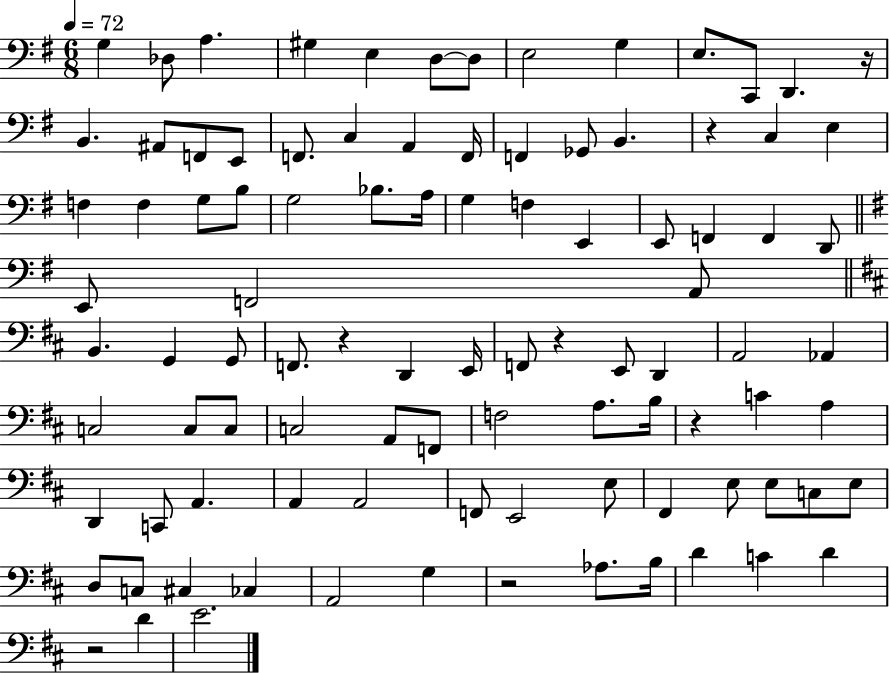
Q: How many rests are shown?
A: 7